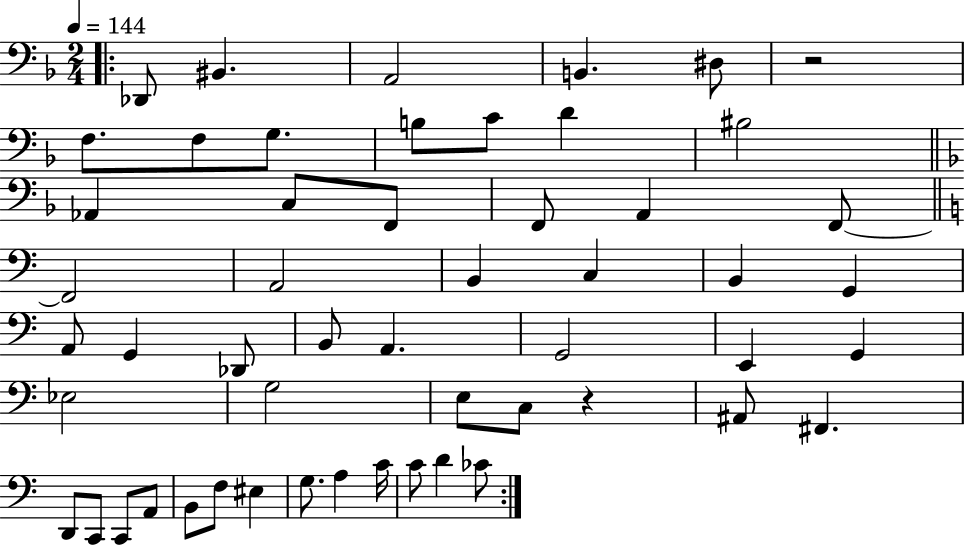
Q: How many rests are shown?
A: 2